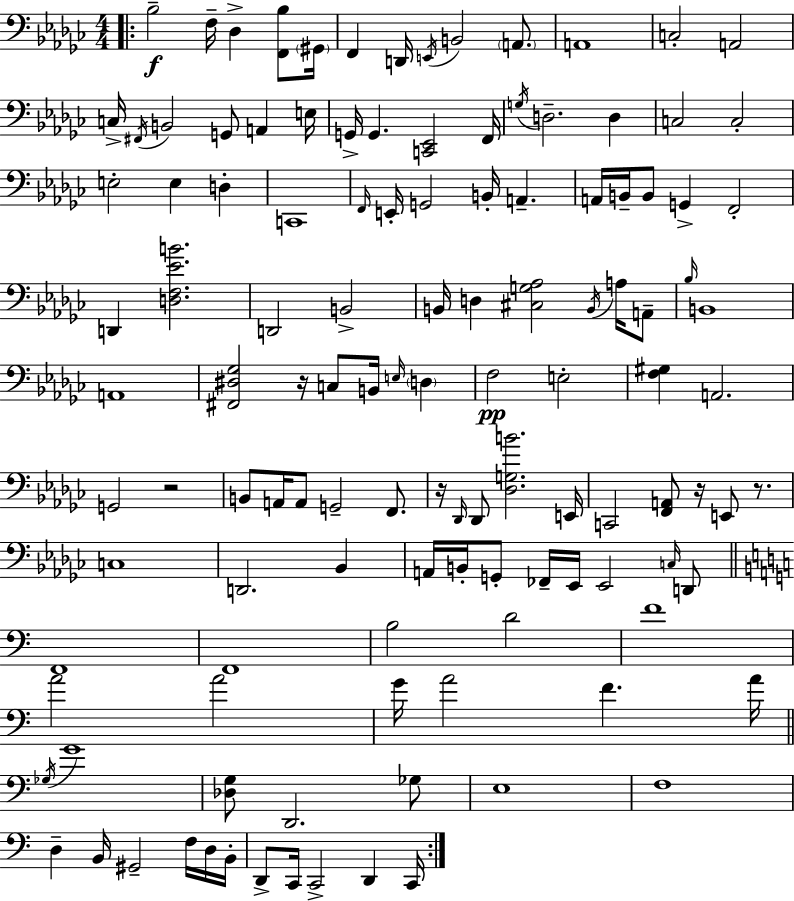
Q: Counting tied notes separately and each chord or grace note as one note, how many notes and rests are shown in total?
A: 122